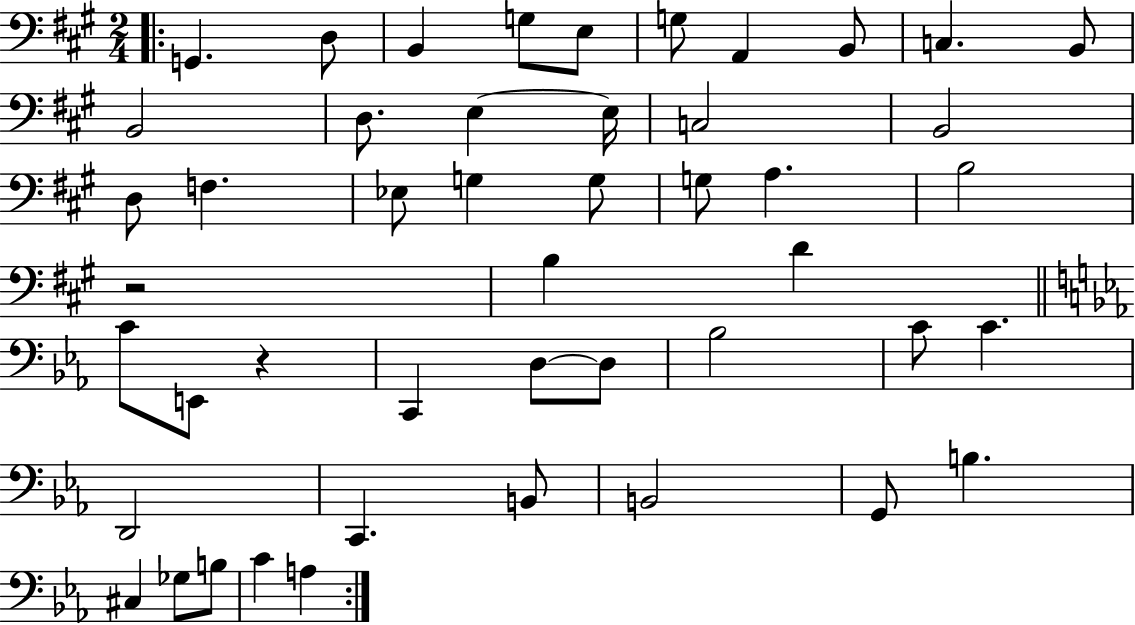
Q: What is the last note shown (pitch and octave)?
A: A3